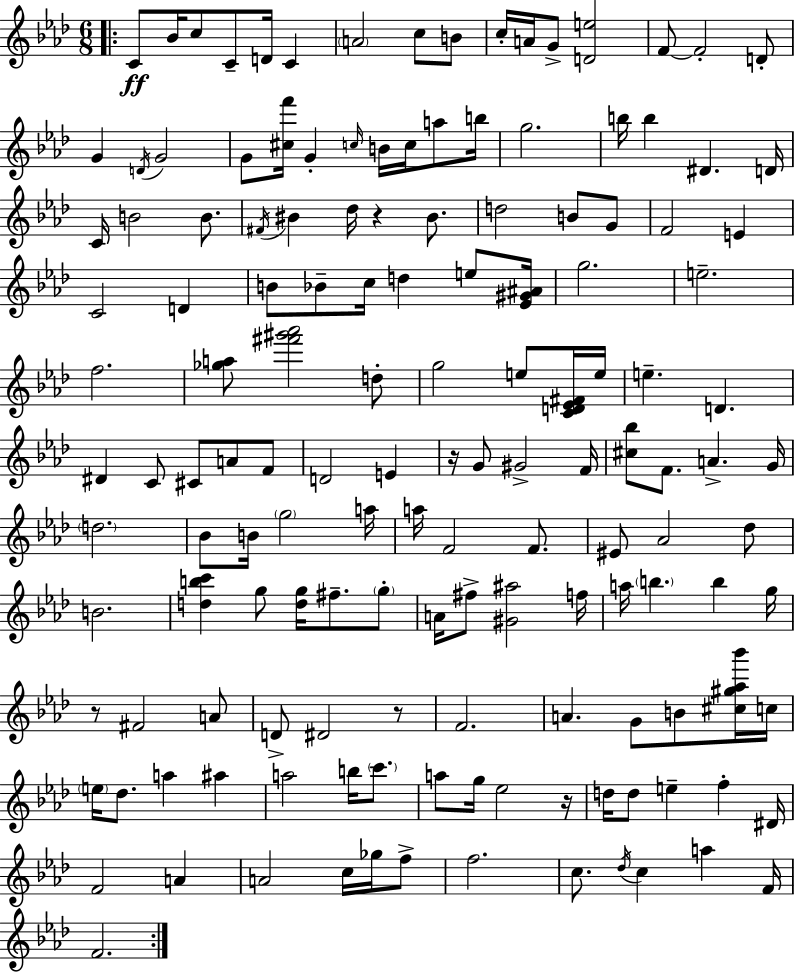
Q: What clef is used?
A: treble